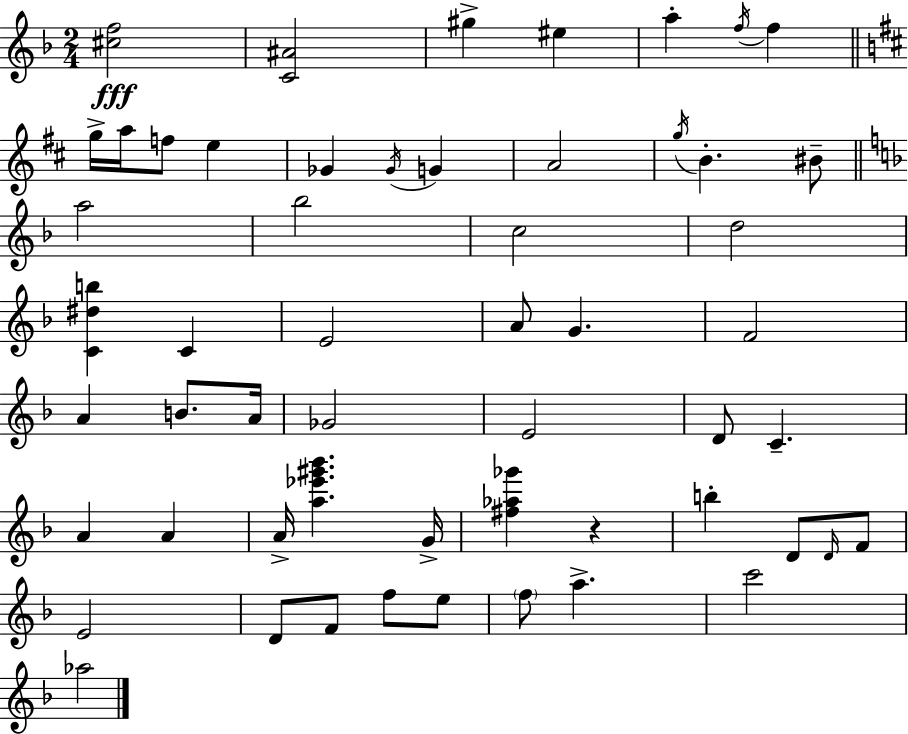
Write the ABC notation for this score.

X:1
T:
M:2/4
L:1/8
K:Dm
!fff![^cf]4 | [C^A]4 | !accent!^g2 ^e2 | .a2 {/f/2} f2 ||
K:Bm
!accent!g/2 a/2 =f e2 | _G2 {/_G/2} =G2 | A4 | {/g/2} .B3 !tenuto!^B ||
K:Dm
a4 | b4 | c4 | d4 |
[C^d=b]2 C2 | E4 | A G3 | F4 |
A2 =B3/2 A/2 | _G4 | E4 | D !tenuto!C3 |
A2 A2 | !accent!A/2 [a_e'^g'b']3 !accent!=G/2 | [^f_a_g']2 z2 | .=b2 D {D/2} F |
E4 | D F f e | f !accent!a3 | c'4 |
_a4 |]